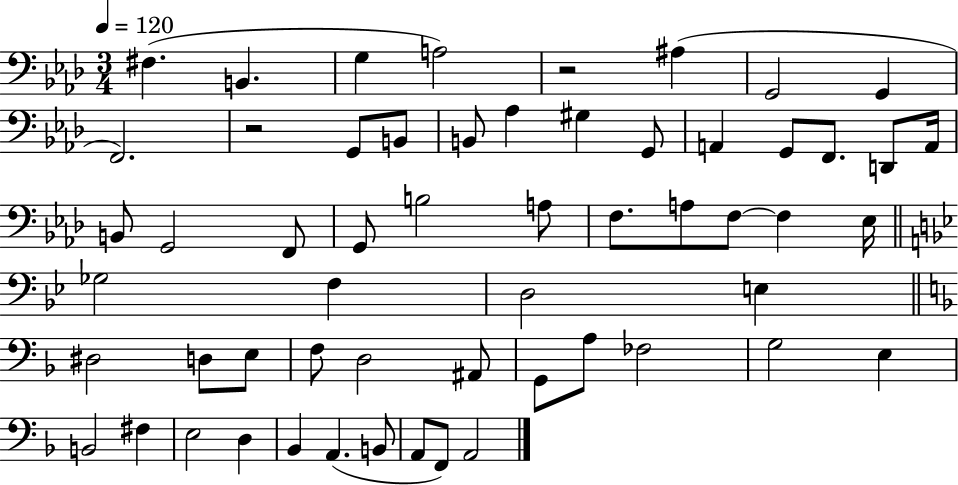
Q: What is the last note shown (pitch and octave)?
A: A2